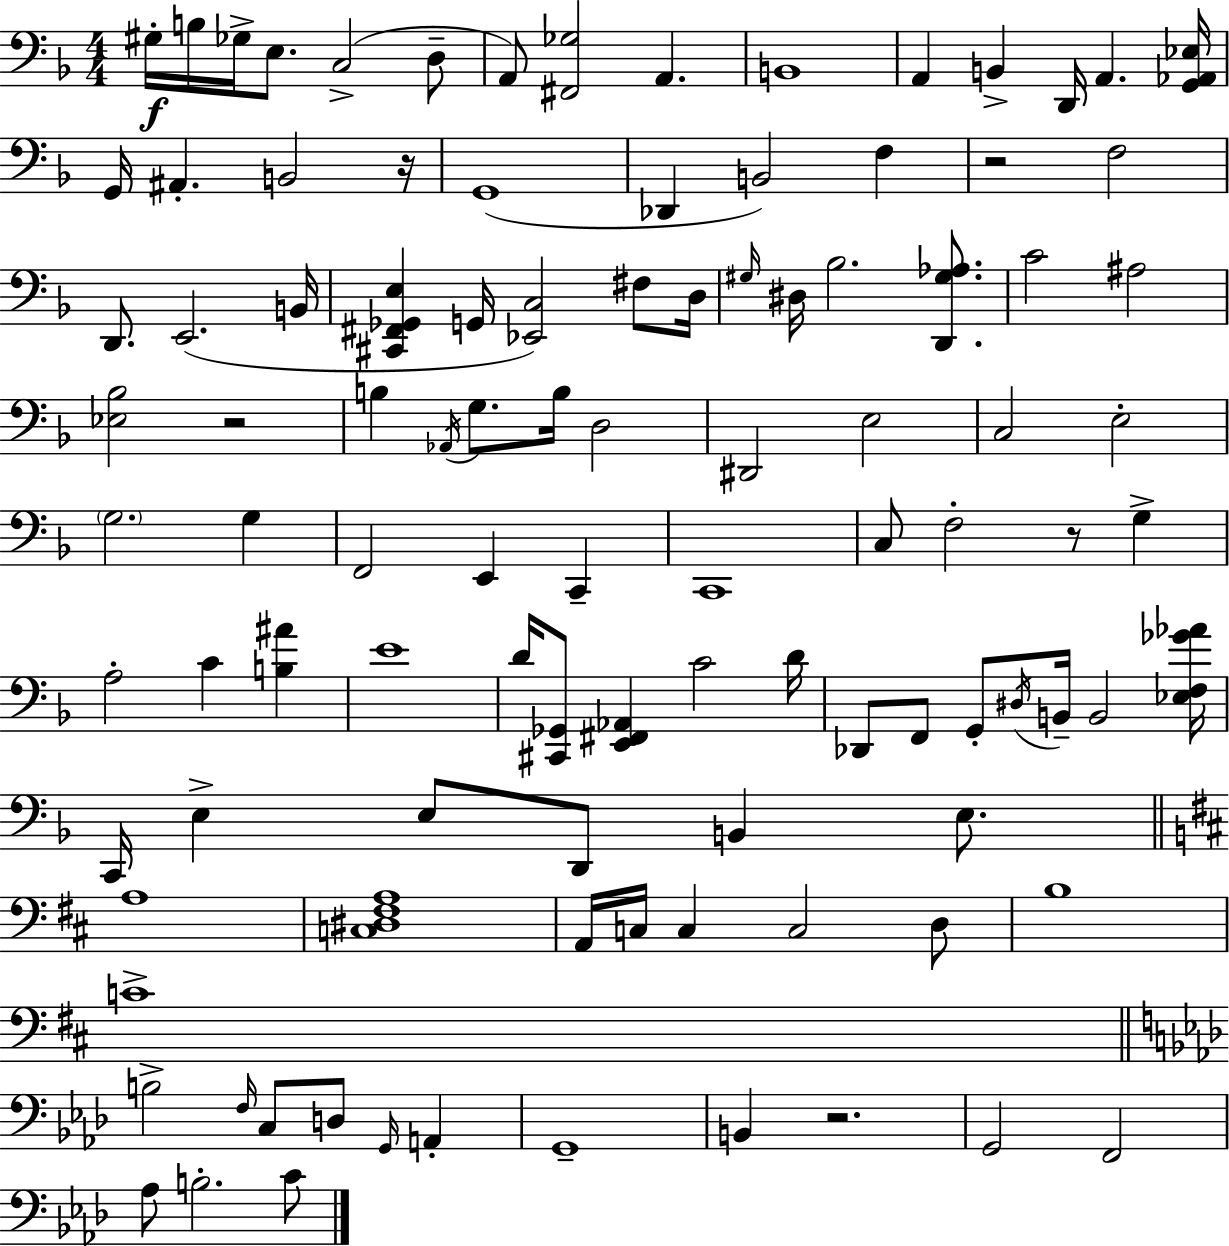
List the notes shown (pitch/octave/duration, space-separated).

G#3/s B3/s Gb3/s E3/e. C3/h D3/e A2/e [F#2,Gb3]/h A2/q. B2/w A2/q B2/q D2/s A2/q. [G2,Ab2,Eb3]/s G2/s A#2/q. B2/h R/s G2/w Db2/q B2/h F3/q R/h F3/h D2/e. E2/h. B2/s [C#2,F#2,Gb2,E3]/q G2/s [Eb2,C3]/h F#3/e D3/s {G#3/s} D#3/s Bb3/h. [D2,G#3,Ab3]/e. C4/h A#3/h [Eb3,Bb3]/h R/h B3/q {Ab2/s} G3/e. B3/s D3/h D#2/h E3/h C3/h E3/h G3/h. G3/q F2/h E2/q C2/q C2/w C3/e F3/h R/e G3/q A3/h C4/q [B3,A#4]/q E4/w D4/s [C#2,Gb2]/e [E2,F#2,Ab2]/q C4/h D4/s Db2/e F2/e G2/e {D#3/s} B2/s B2/h [Eb3,F3,Gb4,Ab4]/s C2/s E3/q E3/e D2/e B2/q E3/e. A3/w [C3,D#3,F#3,A3]/w A2/s C3/s C3/q C3/h D3/e B3/w C4/w B3/h {F3/s} C3/e D3/e {G2/s} A2/q G2/w B2/q R/h. G2/h F2/h Ab3/e B3/h. C4/e